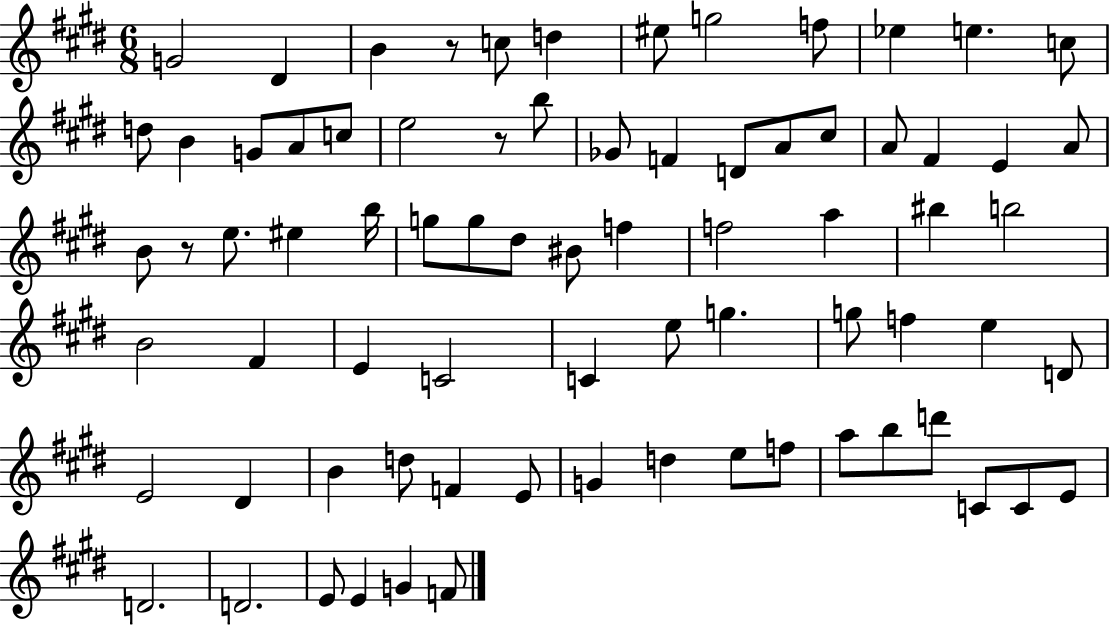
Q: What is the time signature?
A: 6/8